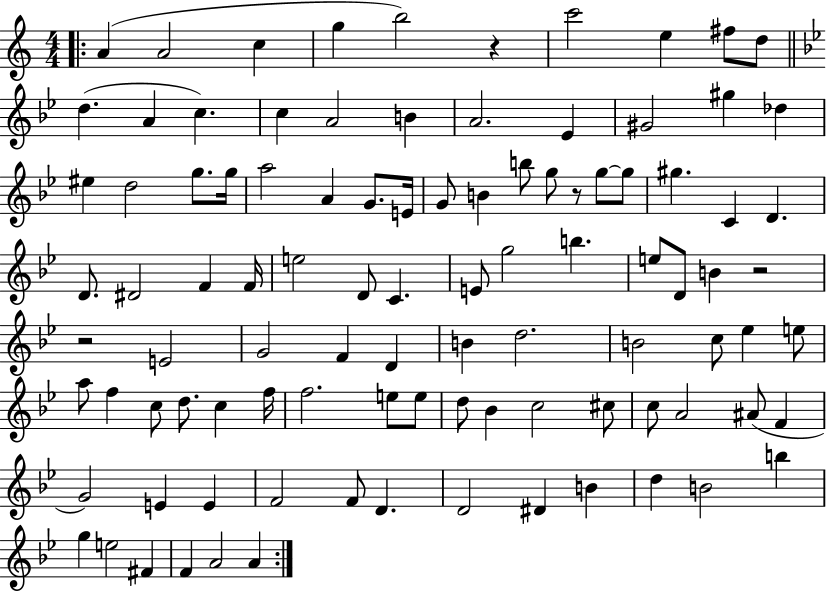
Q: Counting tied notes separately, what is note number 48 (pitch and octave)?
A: E5